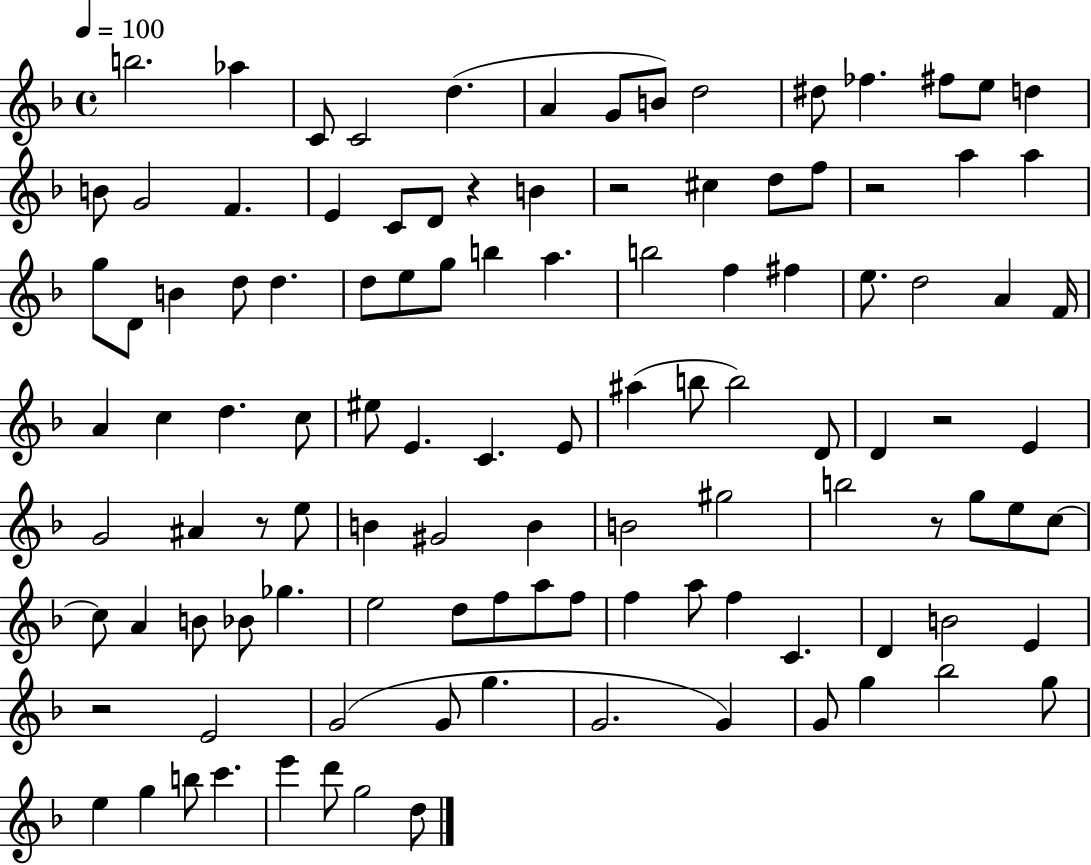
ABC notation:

X:1
T:
M:C
L:1/8
Q:1/4=100
K:F
=b6 _a2 | C C4 (d3 | A2 G =B) d4 | ^d _f3 ^f e =d2 |
=B G4 F3 | E2 C D z2 =B2 | z4 ^c2 d f | z4 a2 a2 |
g D =B2 d d3 | d e g =b2 a3 | =b4 f2 ^f2 | e3/2 d4 A2 F/2 |
A2 c2 d3 c | ^e =E3 C3 =E | (^a2 =b =b4) D | D2 z4 E2 |
G4 ^A2 z e | =B2 ^G4 =B2 | =B4 ^g4 | =b4 z g e c- |
c A2 =B _B _g3 | e4 d f a f | f2 a f2 C3 | D2 =B4 E2 |
z4 E4 | (G4 G g3 | G6 G2) | G g2 b4 g |
e2 g2 =b c'3 | e'2 d' g4 d |]